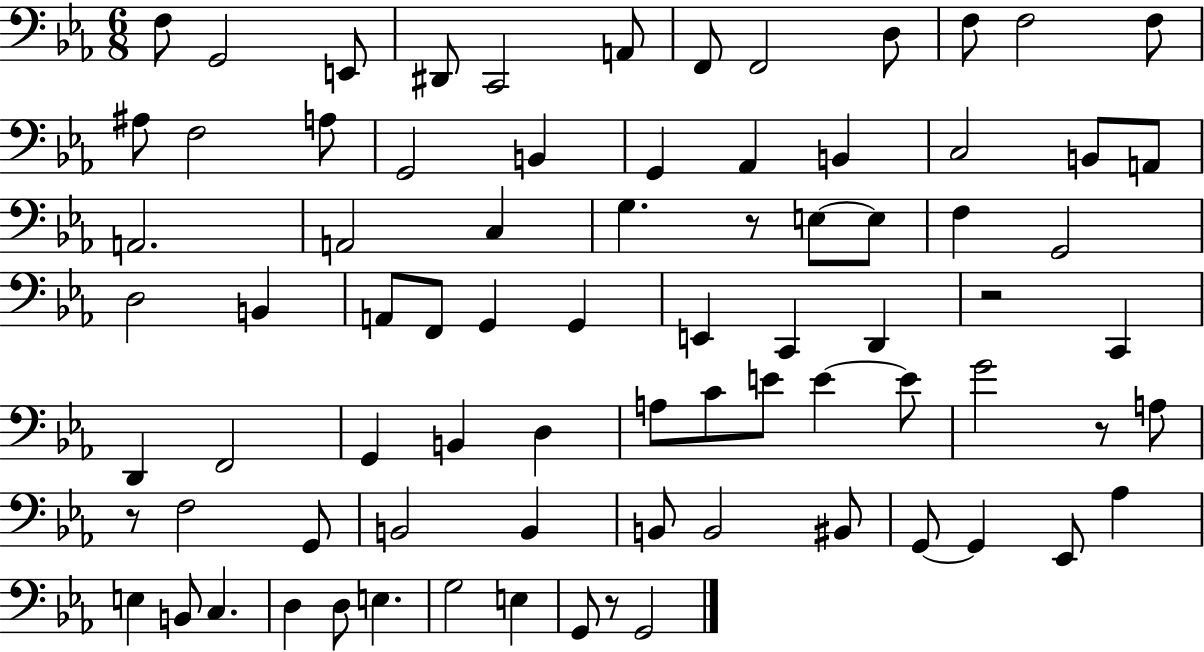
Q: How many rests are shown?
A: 5